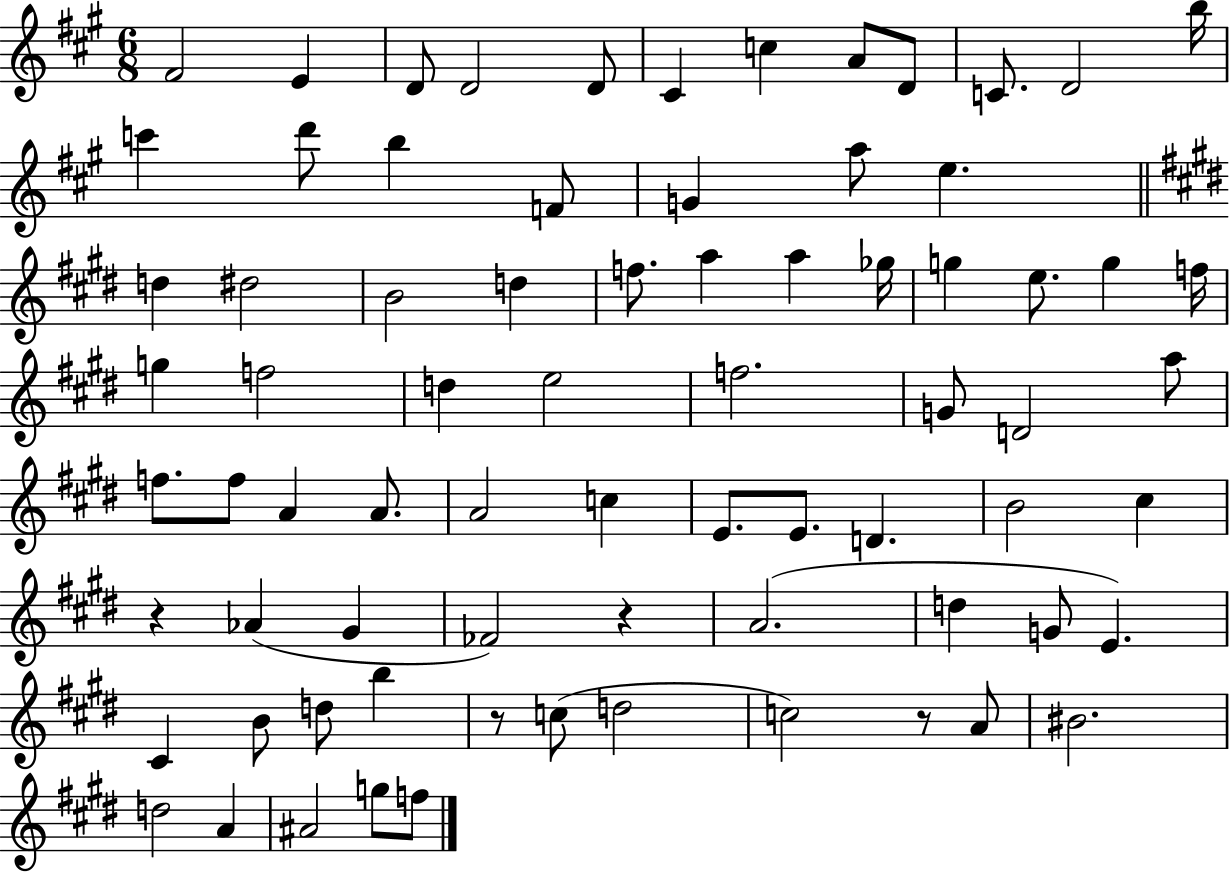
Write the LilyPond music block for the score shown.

{
  \clef treble
  \numericTimeSignature
  \time 6/8
  \key a \major
  fis'2 e'4 | d'8 d'2 d'8 | cis'4 c''4 a'8 d'8 | c'8. d'2 b''16 | \break c'''4 d'''8 b''4 f'8 | g'4 a''8 e''4. | \bar "||" \break \key e \major d''4 dis''2 | b'2 d''4 | f''8. a''4 a''4 ges''16 | g''4 e''8. g''4 f''16 | \break g''4 f''2 | d''4 e''2 | f''2. | g'8 d'2 a''8 | \break f''8. f''8 a'4 a'8. | a'2 c''4 | e'8. e'8. d'4. | b'2 cis''4 | \break r4 aes'4( gis'4 | fes'2) r4 | a'2.( | d''4 g'8 e'4.) | \break cis'4 b'8 d''8 b''4 | r8 c''8( d''2 | c''2) r8 a'8 | bis'2. | \break d''2 a'4 | ais'2 g''8 f''8 | \bar "|."
}